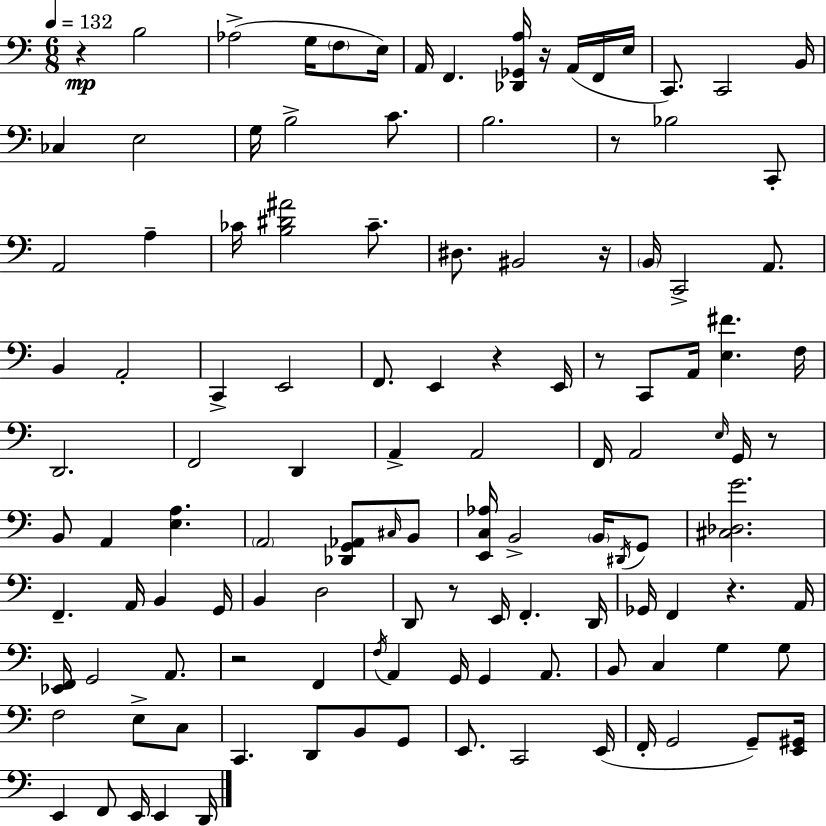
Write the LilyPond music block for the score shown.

{
  \clef bass
  \numericTimeSignature
  \time 6/8
  \key a \minor
  \tempo 4 = 132
  r4\mp b2 | aes2->( g16 \parenthesize f8 e16) | a,16 f,4. <des, ges, a>16 r16 a,16( f,16 e16 | c,8.) c,2 b,16 | \break ces4 e2 | g16 b2-> c'8. | b2. | r8 bes2 c,8-. | \break a,2 a4-- | ces'16 <b dis' ais'>2 ces'8.-- | dis8. bis,2 r16 | \parenthesize b,16 c,2-> a,8. | \break b,4 a,2-. | c,4-> e,2 | f,8. e,4 r4 e,16 | r8 c,8 a,16 <e fis'>4. f16 | \break d,2. | f,2 d,4 | a,4-> a,2 | f,16 a,2 \grace { e16 } g,16 r8 | \break b,8 a,4 <e a>4. | \parenthesize a,2 <des, g, aes,>8 \grace { cis16 } b,8 | <e, c aes>16 b,2-> \parenthesize b,16 \acciaccatura { dis,16 } g,8 | <cis des g'>2. | \break f,4.-- a,16 b,4 g,16 | b,4 d2 | d,8 r8 e,16 f,4.-. d,16 | ges,16 f,4 r4. a,16 | \break <ees, f,>16 g,2 a,8. | r2 f,4 | \acciaccatura { f16 } a,4 g,16 g,4 a,8. | b,8 c4 g4 g8 | \break f2 e8-> c8 | c,4. d,8 b,8 g,8 | e,8. c,2 e,16( | f,16-. g,2 g,8--) <e, gis,>16 | \break e,4 f,8 e,16 e,4 d,16 | \bar "|."
}